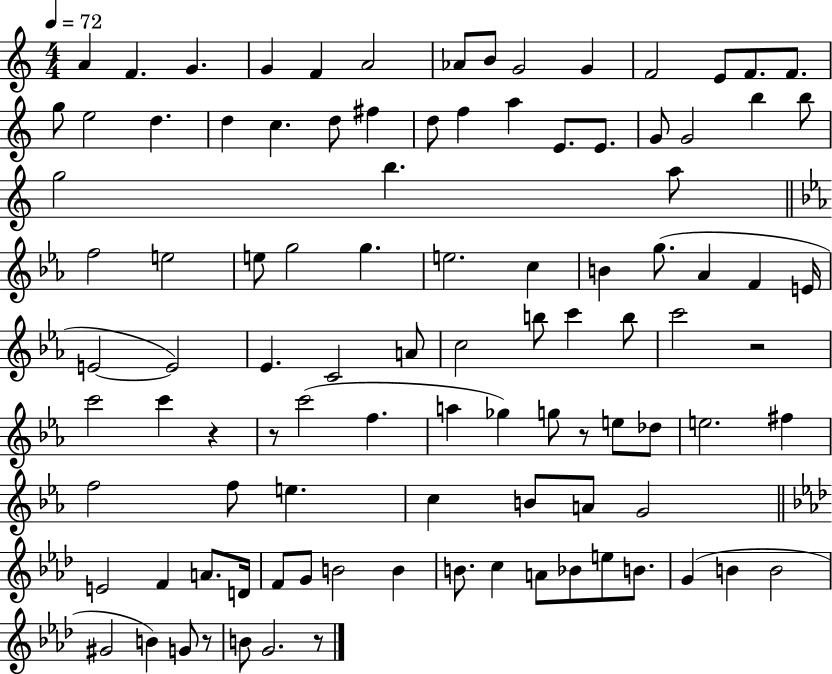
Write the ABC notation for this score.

X:1
T:
M:4/4
L:1/8
Q:1/4=72
K:C
A2 F3 G3 | G2 F2 A4 | _A B G4 G2 | F4 E F3/2 F3/2 |
g e4 d3 | d2 c3 d ^f2 | d f2 a2 E3/2 E3/2 | G G4 b2 b |
g4 b3 a ||
K:Eb
f4 =e4 | =e g4 g3 | =e6 c2 | =B2 (g3/2 A2 F2 =E/2 |
=E4- =E4) | E3 C4 =A | c4 =b c'2 =b | c'4 z4 |
c'4 c'2 z2 | z (c'4 f3 | =a2 _g2) =g z =e _d | =e6 ^f2 |
f4 f =e3 | c2 =B =A G4 ||
K:Ab
=E4 F2 =A3/2 =D/2 | F G =B4 =B2 | =B3/2 c2 =A _B =e =B3/2 | (G2 =B2 =B4 |
^G4 =B2) =G z | =B G6 z |]